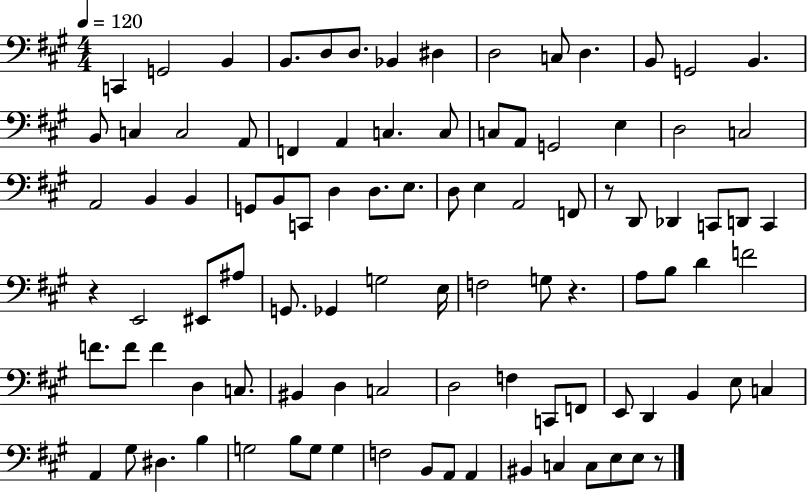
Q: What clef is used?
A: bass